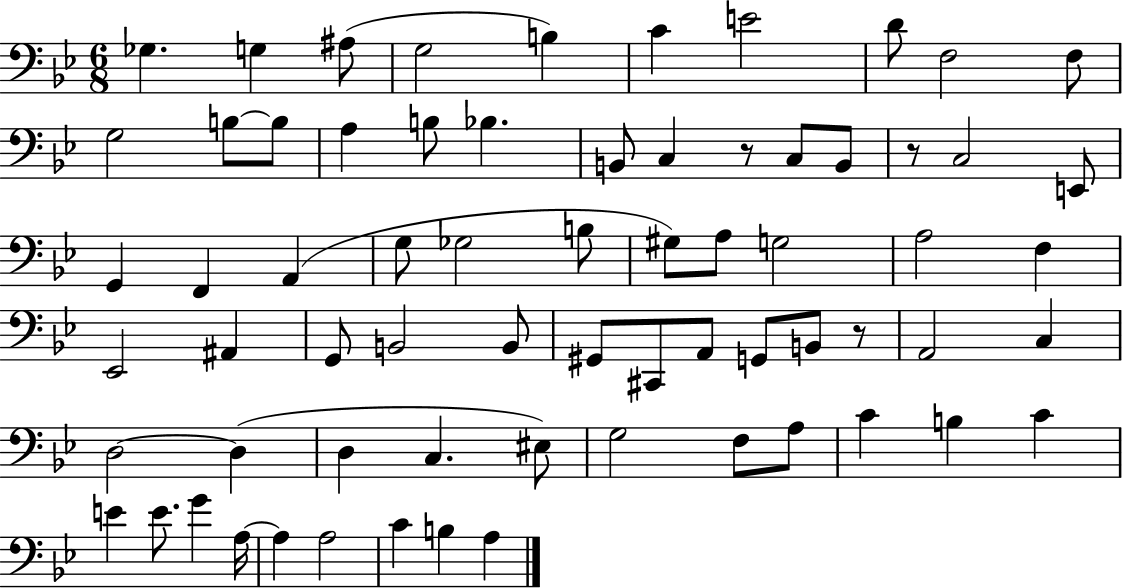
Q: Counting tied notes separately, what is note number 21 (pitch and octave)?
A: C3